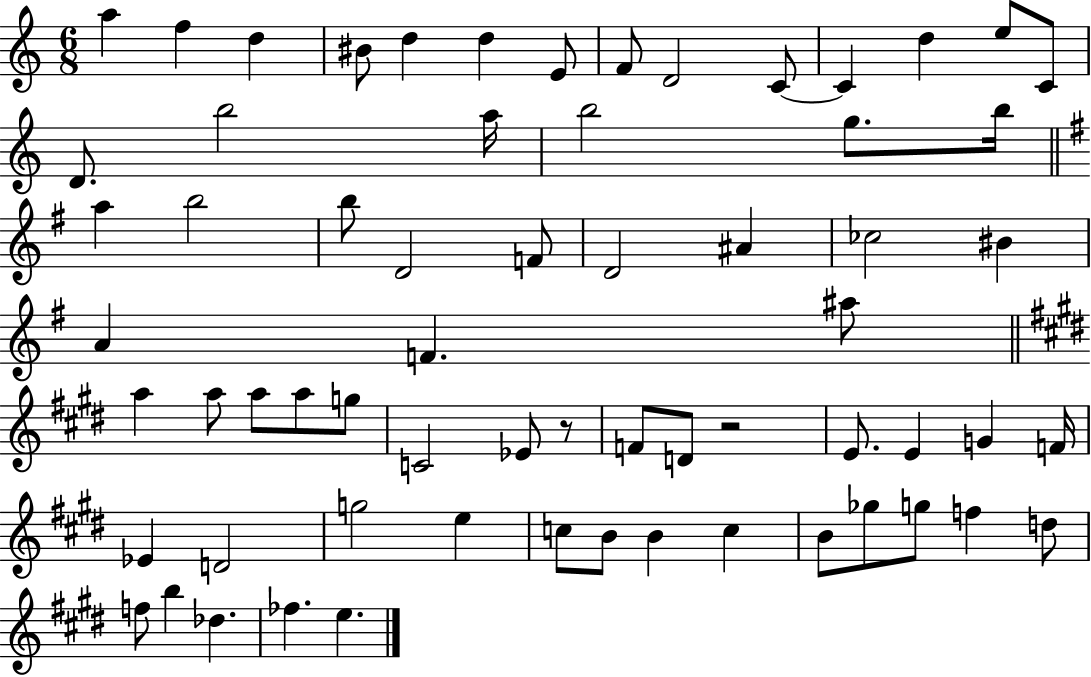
A5/q F5/q D5/q B#4/e D5/q D5/q E4/e F4/e D4/h C4/e C4/q D5/q E5/e C4/e D4/e. B5/h A5/s B5/h G5/e. B5/s A5/q B5/h B5/e D4/h F4/e D4/h A#4/q Cb5/h B#4/q A4/q F4/q. A#5/e A5/q A5/e A5/e A5/e G5/e C4/h Eb4/e R/e F4/e D4/e R/h E4/e. E4/q G4/q F4/s Eb4/q D4/h G5/h E5/q C5/e B4/e B4/q C5/q B4/e Gb5/e G5/e F5/q D5/e F5/e B5/q Db5/q. Fb5/q. E5/q.